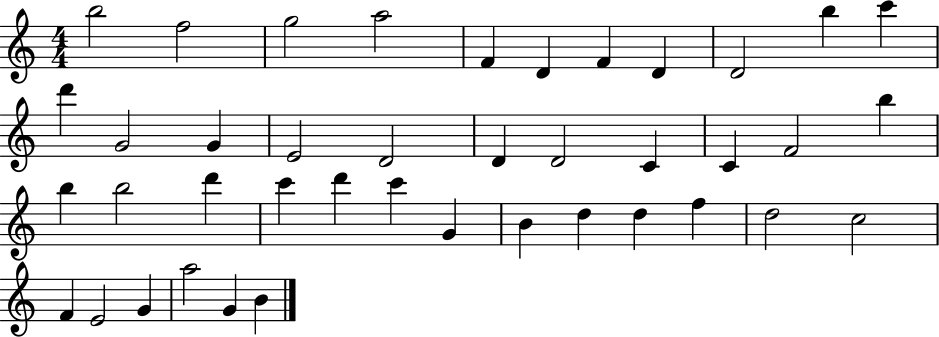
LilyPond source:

{
  \clef treble
  \numericTimeSignature
  \time 4/4
  \key c \major
  b''2 f''2 | g''2 a''2 | f'4 d'4 f'4 d'4 | d'2 b''4 c'''4 | \break d'''4 g'2 g'4 | e'2 d'2 | d'4 d'2 c'4 | c'4 f'2 b''4 | \break b''4 b''2 d'''4 | c'''4 d'''4 c'''4 g'4 | b'4 d''4 d''4 f''4 | d''2 c''2 | \break f'4 e'2 g'4 | a''2 g'4 b'4 | \bar "|."
}